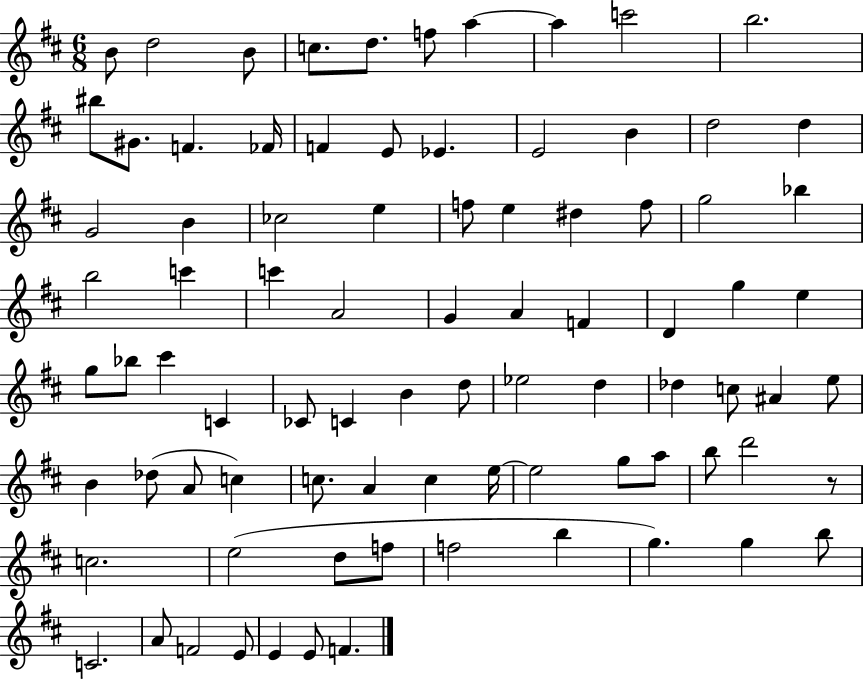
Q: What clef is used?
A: treble